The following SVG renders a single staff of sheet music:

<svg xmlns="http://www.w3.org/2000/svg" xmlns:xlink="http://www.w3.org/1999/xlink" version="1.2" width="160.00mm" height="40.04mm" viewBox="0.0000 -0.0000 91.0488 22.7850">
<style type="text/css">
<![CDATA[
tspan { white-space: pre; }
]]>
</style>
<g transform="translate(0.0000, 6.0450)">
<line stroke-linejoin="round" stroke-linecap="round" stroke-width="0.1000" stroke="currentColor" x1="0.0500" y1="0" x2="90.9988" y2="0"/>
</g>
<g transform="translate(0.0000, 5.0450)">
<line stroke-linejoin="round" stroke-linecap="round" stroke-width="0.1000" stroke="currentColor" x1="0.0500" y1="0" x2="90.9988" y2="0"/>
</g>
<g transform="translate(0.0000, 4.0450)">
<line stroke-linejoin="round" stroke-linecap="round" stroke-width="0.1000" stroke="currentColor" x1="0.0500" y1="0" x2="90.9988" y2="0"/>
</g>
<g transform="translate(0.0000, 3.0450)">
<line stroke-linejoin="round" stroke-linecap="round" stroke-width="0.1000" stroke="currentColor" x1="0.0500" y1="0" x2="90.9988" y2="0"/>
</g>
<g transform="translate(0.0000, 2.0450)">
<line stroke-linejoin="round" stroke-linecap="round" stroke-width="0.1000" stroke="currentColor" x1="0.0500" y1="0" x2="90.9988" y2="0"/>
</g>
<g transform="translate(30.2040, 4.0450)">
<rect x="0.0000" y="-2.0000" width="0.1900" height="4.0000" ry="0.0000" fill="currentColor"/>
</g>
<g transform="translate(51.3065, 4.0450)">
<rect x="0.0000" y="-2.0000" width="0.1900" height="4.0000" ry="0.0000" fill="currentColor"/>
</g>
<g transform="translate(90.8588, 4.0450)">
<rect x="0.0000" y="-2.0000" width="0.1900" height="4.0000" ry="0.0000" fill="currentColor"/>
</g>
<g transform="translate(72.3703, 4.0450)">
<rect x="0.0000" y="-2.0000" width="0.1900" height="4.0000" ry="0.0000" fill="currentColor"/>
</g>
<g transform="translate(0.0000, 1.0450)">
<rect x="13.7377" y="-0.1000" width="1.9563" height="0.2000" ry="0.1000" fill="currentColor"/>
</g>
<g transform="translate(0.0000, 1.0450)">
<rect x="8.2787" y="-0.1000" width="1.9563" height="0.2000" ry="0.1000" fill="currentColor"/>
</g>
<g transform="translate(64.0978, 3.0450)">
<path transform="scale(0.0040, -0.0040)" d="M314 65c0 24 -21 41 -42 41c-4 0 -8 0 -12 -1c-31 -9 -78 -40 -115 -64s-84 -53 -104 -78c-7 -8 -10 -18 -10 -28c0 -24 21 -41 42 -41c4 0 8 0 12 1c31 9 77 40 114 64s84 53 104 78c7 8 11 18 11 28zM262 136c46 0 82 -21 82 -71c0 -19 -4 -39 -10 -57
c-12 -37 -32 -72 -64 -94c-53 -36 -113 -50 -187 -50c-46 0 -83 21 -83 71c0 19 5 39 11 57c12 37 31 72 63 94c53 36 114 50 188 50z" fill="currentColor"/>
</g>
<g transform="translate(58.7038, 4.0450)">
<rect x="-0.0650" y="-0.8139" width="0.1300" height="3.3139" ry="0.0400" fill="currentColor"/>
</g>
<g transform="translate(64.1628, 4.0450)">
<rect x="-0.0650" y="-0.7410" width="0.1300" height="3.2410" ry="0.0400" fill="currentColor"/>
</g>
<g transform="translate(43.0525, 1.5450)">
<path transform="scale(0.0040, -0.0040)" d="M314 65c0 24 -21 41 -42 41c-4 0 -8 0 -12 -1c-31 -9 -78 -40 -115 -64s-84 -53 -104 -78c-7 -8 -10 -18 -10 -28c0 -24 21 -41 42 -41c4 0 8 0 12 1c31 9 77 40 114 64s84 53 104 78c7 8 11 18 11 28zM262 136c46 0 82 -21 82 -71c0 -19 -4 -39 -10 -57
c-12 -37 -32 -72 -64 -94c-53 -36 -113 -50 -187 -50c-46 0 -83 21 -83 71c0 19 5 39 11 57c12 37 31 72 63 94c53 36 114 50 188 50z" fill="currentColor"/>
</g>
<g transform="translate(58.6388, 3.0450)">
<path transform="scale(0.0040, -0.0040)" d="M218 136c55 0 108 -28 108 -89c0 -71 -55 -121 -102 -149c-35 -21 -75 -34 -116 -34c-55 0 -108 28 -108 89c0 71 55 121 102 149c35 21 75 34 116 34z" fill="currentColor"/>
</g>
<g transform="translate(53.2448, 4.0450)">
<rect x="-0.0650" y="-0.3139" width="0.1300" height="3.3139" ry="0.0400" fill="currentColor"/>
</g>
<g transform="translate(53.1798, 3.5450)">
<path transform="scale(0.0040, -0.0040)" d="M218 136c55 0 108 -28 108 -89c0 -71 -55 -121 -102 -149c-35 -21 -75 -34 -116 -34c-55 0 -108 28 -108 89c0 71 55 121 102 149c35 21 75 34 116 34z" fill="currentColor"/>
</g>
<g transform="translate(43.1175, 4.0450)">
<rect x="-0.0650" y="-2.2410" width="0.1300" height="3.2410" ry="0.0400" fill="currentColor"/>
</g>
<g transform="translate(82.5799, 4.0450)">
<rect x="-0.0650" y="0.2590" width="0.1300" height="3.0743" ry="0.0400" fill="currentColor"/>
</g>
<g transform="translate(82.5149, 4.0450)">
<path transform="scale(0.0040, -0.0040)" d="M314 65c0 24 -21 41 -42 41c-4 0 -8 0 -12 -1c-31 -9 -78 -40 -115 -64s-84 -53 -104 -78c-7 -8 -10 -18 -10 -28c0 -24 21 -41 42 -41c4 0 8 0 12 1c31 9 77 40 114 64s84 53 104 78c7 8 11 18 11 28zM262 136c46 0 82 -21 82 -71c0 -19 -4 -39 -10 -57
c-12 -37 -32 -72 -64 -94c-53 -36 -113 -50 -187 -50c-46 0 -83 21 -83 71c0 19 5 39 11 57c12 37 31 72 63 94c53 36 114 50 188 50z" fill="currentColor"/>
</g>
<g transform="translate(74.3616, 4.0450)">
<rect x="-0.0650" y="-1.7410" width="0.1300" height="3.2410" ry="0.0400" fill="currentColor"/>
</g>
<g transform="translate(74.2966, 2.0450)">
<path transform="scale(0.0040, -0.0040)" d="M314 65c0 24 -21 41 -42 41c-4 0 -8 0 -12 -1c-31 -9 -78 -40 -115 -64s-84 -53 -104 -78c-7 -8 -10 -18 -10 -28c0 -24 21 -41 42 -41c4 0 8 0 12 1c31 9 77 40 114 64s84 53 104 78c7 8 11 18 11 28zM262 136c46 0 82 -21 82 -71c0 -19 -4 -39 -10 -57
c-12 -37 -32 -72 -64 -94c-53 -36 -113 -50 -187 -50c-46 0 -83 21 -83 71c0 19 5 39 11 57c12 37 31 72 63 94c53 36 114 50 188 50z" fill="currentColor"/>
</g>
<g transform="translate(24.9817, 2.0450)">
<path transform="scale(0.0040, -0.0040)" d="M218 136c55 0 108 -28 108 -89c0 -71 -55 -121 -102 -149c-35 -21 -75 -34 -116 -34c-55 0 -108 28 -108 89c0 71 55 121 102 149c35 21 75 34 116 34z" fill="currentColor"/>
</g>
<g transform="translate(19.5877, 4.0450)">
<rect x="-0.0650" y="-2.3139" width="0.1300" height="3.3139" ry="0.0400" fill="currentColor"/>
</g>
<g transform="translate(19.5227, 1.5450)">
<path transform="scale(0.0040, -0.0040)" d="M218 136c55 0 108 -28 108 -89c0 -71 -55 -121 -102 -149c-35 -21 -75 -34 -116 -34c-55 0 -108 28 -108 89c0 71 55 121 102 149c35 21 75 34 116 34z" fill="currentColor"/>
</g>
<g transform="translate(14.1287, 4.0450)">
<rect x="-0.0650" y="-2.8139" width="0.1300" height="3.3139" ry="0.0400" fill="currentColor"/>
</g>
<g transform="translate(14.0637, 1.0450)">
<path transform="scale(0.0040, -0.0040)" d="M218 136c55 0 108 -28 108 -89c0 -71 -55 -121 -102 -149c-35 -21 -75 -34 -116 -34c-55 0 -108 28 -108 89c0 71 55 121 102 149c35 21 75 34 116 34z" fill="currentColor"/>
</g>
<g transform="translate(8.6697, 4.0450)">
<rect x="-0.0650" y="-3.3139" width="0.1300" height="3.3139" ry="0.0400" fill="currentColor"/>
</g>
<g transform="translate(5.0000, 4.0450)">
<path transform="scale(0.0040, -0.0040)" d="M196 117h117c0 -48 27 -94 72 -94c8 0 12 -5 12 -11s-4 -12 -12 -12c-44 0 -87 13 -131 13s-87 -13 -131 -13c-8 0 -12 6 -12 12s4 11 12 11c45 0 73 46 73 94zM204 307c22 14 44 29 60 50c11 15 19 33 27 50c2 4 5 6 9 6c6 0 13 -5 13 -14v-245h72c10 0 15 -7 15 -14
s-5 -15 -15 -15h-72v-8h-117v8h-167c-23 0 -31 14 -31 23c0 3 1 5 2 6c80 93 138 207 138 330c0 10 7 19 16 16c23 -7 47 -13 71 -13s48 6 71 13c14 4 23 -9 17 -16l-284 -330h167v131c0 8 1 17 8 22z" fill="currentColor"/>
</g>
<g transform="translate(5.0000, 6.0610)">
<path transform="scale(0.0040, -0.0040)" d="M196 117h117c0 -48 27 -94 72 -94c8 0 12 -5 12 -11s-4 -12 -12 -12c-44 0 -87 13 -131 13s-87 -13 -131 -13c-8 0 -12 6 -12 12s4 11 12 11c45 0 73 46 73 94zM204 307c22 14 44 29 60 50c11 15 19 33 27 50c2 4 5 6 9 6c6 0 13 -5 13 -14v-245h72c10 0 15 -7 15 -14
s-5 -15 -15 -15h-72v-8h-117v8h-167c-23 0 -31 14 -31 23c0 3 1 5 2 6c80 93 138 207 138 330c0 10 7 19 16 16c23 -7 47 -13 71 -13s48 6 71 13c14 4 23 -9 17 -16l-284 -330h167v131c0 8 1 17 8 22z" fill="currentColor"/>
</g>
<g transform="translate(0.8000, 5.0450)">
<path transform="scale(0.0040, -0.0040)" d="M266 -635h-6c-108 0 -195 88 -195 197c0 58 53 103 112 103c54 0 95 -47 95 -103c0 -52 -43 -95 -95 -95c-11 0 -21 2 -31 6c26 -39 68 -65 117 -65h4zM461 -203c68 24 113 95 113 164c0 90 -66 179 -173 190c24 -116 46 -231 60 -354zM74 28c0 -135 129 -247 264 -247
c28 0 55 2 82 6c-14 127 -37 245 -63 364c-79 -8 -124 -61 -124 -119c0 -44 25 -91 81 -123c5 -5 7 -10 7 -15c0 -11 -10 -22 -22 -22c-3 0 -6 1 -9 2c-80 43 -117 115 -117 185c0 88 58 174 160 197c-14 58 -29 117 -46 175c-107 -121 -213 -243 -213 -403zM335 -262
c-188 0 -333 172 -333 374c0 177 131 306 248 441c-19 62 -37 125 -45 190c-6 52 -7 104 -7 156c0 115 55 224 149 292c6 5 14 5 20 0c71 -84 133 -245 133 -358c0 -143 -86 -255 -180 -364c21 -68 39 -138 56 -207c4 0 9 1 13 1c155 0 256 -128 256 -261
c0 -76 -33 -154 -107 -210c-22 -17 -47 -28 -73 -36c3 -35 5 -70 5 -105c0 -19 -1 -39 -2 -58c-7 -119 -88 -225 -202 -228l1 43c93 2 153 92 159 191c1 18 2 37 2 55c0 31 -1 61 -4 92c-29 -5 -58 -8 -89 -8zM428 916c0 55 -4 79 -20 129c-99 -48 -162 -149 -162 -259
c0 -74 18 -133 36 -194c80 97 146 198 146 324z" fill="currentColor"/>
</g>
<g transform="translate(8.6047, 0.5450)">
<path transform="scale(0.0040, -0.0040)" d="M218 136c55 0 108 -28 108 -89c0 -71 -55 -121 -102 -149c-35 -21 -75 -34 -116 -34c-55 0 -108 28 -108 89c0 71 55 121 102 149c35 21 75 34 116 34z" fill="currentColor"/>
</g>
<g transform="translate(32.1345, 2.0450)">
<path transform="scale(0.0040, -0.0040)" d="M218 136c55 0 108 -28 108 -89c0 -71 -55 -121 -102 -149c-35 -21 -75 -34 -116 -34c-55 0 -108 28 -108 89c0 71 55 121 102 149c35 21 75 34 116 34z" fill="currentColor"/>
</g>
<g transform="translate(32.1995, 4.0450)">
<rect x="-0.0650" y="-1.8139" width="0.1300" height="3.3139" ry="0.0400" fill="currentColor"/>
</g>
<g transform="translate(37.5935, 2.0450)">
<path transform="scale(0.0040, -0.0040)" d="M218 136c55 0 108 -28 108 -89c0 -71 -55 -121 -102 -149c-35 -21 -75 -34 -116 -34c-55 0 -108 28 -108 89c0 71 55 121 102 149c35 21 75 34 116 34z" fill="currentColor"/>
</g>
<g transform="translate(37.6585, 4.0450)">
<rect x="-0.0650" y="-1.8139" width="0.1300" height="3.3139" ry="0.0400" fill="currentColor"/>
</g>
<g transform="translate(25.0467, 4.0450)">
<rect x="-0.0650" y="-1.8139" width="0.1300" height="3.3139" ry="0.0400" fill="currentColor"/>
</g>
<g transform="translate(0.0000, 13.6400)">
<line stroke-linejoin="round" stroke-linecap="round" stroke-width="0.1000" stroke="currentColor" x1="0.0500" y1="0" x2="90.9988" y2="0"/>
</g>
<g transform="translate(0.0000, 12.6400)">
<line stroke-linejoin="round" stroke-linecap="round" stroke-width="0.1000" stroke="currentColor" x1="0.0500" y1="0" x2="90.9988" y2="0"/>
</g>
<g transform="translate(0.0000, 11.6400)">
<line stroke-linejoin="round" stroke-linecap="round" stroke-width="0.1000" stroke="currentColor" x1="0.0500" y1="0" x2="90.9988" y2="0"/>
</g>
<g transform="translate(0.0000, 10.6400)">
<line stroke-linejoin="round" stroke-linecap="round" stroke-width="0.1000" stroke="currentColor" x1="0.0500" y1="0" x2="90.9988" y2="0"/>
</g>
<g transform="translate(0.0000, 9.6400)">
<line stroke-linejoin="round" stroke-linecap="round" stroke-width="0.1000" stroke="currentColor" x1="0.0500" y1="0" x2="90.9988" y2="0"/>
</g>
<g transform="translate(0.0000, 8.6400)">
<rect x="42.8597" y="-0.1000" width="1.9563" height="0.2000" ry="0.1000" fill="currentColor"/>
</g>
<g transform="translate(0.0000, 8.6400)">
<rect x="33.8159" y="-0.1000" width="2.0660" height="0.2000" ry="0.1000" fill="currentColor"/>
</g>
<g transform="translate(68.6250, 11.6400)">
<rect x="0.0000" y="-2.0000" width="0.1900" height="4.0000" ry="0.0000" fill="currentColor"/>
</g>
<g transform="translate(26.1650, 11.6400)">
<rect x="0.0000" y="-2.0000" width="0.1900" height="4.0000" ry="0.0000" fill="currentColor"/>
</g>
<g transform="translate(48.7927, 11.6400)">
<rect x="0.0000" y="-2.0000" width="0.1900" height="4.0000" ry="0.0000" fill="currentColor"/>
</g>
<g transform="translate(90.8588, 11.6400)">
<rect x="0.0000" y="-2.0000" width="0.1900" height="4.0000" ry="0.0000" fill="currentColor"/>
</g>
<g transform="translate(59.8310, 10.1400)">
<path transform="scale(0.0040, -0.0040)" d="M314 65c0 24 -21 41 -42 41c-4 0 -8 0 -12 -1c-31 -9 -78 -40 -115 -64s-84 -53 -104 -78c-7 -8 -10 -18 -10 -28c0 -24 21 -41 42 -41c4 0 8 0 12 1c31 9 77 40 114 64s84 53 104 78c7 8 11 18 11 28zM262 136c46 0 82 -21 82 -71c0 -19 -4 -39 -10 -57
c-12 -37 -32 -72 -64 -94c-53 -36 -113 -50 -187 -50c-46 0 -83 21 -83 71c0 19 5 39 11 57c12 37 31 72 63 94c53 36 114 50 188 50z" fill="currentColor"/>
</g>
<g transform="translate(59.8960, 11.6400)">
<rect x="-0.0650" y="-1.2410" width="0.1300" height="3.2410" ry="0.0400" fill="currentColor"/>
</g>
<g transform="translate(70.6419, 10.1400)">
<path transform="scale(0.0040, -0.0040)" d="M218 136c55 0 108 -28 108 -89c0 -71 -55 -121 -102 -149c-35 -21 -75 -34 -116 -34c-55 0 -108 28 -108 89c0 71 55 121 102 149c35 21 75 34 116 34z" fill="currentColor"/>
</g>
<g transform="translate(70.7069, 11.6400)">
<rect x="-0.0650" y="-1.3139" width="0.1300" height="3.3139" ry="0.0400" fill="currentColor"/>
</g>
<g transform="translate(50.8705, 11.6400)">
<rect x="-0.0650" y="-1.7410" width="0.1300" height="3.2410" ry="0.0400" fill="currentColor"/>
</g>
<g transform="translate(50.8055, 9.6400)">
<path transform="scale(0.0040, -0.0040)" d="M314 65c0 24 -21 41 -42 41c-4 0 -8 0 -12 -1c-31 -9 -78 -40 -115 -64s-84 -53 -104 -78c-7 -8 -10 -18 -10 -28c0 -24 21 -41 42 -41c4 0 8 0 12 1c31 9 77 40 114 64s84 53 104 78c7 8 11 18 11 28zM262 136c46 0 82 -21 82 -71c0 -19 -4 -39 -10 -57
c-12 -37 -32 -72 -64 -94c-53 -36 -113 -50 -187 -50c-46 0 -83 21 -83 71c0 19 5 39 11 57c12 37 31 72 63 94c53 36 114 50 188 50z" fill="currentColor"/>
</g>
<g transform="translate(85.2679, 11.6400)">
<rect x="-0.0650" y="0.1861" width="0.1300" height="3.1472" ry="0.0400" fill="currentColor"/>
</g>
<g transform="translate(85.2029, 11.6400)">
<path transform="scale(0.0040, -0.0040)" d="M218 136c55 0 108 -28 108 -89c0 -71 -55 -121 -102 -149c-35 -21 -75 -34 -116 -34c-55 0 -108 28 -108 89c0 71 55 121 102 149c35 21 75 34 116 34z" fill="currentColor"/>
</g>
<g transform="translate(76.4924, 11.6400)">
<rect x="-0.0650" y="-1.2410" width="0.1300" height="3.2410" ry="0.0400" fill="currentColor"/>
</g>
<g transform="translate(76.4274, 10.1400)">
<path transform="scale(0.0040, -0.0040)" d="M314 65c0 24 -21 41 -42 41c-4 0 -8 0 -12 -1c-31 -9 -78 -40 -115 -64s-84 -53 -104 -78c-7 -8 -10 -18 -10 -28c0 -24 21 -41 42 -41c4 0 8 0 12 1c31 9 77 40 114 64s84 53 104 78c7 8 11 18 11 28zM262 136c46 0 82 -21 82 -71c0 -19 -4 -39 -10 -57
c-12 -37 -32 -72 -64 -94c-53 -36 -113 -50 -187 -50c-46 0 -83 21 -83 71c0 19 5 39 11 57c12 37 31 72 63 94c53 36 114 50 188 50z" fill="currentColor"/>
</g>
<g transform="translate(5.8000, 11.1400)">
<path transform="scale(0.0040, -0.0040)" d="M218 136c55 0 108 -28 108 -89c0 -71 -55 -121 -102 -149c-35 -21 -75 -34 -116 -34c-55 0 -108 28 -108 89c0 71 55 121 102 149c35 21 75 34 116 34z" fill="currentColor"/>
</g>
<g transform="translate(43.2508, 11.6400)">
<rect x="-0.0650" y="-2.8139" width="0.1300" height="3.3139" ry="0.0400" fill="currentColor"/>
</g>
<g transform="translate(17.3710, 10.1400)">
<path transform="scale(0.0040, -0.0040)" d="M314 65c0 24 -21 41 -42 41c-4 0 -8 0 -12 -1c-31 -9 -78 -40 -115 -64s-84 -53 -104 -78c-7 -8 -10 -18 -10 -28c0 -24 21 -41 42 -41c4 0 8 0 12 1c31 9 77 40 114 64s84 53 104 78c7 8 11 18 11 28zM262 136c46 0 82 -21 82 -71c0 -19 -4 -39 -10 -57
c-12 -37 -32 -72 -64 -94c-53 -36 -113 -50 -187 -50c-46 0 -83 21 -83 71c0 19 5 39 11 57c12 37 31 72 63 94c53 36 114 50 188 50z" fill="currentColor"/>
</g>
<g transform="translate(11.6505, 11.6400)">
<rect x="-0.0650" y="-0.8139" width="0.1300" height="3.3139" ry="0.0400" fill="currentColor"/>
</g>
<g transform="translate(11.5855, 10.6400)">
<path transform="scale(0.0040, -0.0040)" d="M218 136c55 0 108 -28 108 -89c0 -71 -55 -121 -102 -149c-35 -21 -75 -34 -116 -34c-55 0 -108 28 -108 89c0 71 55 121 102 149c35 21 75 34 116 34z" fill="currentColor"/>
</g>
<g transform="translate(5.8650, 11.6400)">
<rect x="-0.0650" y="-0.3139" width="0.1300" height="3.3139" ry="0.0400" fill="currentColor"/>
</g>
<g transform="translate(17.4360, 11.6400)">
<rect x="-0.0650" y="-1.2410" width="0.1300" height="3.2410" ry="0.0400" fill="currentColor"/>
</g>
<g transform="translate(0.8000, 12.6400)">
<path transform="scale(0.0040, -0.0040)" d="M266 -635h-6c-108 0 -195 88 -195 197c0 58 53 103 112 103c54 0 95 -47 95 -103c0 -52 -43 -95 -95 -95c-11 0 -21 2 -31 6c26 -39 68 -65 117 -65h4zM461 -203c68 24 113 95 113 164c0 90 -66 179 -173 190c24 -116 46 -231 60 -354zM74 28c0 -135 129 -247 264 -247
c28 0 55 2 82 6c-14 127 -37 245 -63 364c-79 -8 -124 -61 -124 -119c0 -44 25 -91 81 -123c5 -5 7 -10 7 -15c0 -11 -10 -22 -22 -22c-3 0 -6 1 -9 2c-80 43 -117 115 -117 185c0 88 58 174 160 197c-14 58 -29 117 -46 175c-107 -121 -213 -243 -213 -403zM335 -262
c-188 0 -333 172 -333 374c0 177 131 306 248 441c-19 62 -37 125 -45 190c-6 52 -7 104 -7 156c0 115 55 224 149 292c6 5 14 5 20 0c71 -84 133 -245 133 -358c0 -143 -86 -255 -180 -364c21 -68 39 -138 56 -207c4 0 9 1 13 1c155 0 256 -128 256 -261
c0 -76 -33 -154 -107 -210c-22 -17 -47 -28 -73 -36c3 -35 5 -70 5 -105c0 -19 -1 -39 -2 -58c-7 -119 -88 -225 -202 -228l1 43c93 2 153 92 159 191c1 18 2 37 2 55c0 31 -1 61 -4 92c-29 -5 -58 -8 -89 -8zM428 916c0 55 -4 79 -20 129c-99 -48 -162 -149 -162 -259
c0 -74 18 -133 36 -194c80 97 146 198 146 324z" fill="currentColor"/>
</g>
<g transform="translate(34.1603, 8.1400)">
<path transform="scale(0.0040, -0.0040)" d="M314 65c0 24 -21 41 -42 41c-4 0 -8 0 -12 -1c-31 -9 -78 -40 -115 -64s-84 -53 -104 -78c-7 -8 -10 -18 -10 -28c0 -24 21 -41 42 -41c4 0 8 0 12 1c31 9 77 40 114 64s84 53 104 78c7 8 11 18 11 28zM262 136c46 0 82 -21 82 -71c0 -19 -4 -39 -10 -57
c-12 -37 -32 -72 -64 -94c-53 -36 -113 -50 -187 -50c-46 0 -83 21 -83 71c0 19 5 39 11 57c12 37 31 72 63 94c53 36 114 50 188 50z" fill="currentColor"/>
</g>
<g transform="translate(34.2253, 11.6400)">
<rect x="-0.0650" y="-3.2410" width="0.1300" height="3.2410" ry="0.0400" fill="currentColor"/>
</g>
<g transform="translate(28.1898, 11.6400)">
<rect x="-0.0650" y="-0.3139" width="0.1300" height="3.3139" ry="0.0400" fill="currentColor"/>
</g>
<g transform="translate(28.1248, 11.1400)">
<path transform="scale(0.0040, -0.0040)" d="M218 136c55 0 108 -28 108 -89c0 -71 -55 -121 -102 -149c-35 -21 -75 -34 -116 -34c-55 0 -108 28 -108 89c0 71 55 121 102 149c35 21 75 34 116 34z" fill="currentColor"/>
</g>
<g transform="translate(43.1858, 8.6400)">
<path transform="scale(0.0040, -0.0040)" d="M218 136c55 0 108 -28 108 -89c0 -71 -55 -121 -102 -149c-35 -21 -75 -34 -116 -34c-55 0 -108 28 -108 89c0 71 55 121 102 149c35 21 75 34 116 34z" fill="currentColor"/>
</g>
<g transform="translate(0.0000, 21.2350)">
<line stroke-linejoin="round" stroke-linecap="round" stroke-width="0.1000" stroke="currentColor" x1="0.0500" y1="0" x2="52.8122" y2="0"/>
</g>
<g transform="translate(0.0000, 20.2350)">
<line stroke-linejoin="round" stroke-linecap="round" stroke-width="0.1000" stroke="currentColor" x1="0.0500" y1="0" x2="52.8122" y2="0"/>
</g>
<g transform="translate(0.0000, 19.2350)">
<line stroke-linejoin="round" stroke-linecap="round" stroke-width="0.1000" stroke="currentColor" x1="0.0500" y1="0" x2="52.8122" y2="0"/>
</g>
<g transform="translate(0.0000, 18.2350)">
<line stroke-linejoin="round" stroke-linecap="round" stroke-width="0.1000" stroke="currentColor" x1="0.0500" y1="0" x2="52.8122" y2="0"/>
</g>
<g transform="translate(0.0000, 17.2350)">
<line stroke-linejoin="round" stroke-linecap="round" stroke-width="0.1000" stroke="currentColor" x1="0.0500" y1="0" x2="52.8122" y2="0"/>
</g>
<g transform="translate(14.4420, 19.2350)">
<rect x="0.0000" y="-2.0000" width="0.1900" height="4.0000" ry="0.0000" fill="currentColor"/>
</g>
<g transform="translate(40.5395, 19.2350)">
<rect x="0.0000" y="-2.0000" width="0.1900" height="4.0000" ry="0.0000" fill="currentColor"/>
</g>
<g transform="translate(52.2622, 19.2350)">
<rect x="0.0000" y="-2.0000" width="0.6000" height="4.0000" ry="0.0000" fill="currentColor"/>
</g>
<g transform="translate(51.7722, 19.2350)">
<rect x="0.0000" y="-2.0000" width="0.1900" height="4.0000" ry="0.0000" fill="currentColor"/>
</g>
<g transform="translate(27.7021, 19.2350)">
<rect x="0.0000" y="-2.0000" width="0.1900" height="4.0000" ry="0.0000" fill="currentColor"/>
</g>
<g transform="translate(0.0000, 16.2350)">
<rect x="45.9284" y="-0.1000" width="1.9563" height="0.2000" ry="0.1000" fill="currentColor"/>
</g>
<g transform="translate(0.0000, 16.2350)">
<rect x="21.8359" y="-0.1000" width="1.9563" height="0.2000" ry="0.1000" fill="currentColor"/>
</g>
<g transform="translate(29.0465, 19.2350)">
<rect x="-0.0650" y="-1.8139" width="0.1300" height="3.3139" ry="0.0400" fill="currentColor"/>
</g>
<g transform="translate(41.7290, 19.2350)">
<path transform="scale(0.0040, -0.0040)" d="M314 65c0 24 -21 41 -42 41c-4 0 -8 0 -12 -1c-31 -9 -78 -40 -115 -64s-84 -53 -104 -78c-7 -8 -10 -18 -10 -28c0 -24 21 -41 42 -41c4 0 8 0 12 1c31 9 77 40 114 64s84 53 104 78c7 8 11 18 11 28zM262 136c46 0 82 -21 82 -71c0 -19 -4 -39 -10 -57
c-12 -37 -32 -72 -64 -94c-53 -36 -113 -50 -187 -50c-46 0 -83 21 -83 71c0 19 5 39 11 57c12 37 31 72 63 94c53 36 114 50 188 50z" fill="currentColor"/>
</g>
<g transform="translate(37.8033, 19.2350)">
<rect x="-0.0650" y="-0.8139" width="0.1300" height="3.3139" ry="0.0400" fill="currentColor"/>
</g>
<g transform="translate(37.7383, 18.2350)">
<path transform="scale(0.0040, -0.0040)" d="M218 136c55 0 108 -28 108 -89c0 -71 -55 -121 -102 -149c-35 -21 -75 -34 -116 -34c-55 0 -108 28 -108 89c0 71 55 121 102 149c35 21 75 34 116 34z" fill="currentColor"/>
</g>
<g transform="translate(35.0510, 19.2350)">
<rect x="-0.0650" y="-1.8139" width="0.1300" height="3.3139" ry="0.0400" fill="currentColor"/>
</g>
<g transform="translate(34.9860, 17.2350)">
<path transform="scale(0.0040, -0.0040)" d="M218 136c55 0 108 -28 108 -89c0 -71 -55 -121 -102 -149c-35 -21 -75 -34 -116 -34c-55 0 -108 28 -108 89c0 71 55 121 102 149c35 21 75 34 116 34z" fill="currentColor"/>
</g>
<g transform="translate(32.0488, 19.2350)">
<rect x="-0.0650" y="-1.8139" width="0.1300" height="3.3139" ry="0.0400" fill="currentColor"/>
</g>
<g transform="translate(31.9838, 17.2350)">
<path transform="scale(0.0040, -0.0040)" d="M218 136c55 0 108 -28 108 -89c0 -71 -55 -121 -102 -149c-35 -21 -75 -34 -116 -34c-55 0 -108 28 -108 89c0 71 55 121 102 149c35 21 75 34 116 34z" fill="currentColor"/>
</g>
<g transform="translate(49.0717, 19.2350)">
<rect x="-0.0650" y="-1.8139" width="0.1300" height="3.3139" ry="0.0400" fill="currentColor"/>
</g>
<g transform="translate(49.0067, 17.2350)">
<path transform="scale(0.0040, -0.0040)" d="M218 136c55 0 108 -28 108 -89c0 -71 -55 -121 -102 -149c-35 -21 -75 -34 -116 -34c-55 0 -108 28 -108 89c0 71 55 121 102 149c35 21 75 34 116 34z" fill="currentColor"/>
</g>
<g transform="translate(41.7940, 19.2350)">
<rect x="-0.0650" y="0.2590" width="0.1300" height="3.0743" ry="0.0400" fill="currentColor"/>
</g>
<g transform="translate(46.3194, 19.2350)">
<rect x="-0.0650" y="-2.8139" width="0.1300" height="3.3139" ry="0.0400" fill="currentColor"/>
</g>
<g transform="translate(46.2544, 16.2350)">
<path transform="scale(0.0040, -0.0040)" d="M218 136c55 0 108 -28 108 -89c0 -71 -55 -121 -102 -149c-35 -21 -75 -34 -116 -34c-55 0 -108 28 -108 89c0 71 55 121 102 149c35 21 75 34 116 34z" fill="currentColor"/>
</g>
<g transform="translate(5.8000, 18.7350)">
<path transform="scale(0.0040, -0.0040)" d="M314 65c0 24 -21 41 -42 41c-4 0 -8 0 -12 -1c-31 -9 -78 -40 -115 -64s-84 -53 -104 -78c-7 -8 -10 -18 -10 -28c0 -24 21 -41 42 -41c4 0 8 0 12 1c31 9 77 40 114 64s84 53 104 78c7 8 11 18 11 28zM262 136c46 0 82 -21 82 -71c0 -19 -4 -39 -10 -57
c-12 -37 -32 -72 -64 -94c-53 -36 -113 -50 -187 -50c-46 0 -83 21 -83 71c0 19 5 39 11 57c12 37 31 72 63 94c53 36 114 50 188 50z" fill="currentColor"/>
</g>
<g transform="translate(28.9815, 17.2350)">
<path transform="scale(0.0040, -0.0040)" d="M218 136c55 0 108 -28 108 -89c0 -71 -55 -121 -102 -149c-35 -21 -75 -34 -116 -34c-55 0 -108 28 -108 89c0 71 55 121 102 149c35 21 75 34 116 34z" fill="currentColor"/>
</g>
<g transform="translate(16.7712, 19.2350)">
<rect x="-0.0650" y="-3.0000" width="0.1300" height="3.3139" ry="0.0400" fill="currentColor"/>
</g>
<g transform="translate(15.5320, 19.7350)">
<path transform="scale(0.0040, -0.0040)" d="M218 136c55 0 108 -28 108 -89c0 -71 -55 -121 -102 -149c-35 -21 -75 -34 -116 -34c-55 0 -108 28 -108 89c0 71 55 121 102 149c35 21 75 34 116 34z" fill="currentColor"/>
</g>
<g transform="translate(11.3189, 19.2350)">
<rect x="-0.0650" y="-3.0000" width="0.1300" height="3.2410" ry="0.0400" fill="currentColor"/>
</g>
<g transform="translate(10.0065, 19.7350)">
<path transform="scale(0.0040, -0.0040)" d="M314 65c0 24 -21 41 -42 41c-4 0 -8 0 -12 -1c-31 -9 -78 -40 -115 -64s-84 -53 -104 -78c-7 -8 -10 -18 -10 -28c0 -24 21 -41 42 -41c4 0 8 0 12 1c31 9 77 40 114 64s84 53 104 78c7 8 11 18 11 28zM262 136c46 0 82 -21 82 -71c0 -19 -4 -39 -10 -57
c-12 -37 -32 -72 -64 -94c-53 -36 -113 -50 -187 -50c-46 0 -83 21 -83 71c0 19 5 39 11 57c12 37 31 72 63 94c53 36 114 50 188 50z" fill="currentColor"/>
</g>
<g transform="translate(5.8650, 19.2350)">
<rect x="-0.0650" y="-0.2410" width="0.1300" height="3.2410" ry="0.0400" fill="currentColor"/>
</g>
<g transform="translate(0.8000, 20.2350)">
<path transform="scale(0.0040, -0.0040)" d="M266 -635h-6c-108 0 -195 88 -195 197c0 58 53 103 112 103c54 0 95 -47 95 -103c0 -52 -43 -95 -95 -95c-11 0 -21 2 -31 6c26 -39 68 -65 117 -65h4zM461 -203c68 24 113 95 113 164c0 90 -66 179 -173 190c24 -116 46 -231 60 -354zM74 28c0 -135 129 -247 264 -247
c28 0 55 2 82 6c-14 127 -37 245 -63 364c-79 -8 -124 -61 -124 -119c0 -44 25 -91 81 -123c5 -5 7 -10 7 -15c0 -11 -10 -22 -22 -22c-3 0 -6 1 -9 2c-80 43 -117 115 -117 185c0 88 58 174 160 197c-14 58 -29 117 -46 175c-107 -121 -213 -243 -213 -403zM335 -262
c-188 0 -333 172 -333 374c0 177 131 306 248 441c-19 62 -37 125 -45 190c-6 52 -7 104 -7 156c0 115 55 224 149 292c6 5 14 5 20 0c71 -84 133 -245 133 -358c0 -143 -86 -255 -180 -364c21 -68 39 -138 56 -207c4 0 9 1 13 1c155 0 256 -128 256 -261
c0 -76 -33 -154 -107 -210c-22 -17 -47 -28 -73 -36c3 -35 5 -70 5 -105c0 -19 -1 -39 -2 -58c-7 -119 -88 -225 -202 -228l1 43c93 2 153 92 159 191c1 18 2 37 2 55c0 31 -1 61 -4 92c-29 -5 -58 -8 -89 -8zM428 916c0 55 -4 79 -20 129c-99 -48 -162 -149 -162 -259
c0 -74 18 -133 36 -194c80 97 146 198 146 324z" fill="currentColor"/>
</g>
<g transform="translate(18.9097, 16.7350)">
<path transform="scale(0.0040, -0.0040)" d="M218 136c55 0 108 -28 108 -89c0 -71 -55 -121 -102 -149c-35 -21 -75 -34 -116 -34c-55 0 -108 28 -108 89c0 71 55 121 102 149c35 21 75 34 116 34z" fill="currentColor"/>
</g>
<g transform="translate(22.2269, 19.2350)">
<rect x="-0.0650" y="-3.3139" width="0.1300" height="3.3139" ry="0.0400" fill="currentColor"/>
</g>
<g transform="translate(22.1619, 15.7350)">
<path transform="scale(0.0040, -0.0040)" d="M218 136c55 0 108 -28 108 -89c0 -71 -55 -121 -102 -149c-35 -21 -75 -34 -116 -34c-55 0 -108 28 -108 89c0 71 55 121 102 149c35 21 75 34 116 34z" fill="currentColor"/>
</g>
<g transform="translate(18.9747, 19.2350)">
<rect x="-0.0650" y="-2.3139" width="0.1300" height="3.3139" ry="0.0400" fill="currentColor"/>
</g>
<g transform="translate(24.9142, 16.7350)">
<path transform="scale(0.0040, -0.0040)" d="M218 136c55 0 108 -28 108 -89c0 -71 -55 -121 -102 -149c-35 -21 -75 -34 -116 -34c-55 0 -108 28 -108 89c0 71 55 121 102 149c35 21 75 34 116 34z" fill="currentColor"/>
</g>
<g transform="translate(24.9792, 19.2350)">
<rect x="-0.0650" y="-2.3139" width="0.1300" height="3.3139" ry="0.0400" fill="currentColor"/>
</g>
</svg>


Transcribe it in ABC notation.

X:1
T:
M:4/4
L:1/8
K:C
b2 a2 g2 f2 | f2 f2 g4 | c2 d2 d4 | f4 B4 |
c2 d2 e4 | c2 b4 a2 | f4 e4 | e2 e4 B2 |
c4 A4 | A2 g2 b2 g2 | f2 f2 f2 d2 | B4 a2 f2 |]